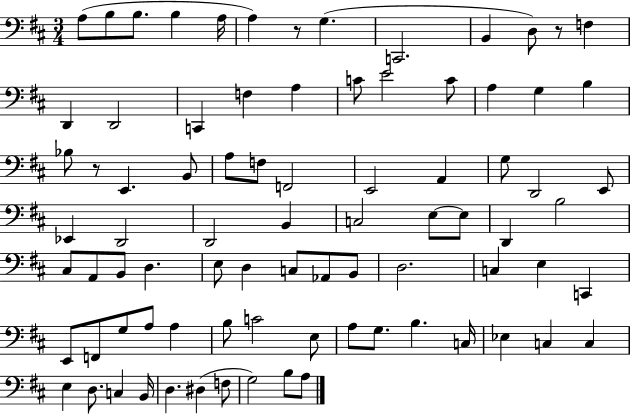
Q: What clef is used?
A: bass